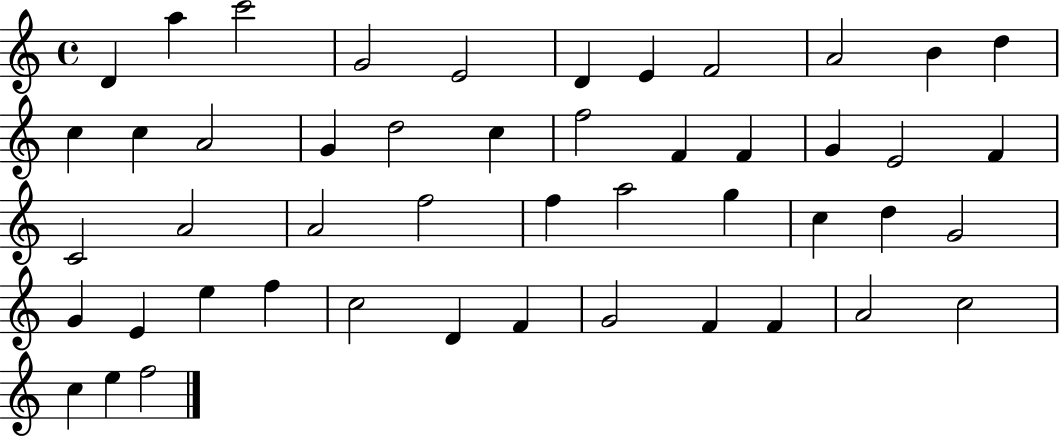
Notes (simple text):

D4/q A5/q C6/h G4/h E4/h D4/q E4/q F4/h A4/h B4/q D5/q C5/q C5/q A4/h G4/q D5/h C5/q F5/h F4/q F4/q G4/q E4/h F4/q C4/h A4/h A4/h F5/h F5/q A5/h G5/q C5/q D5/q G4/h G4/q E4/q E5/q F5/q C5/h D4/q F4/q G4/h F4/q F4/q A4/h C5/h C5/q E5/q F5/h